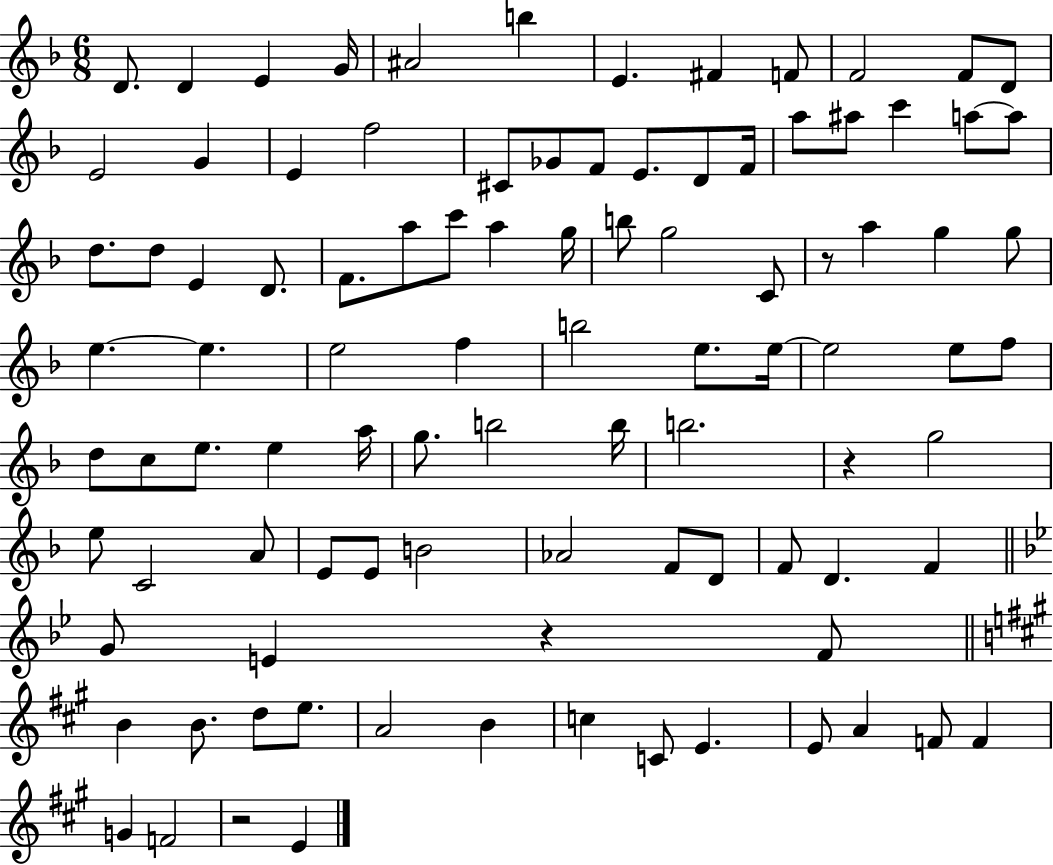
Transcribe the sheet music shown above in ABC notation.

X:1
T:
M:6/8
L:1/8
K:F
D3/2 D2 E2 G/2 | ^A4 =b2 | E3 ^F2 =F | F4 F D |
E4 G2 | E2 f4 | ^C _G F E3/2 D F/2 | a ^a c'2 =a- =a |
d3/2 d E2 D3/2 | F3/2 a c' a2 g/2 | =b g4 C | z a2 g2 g |
e3- e3 | e4 f2 | =b4 e3/2 e/2- | e4 e f |
d c e3/2 e2 a/2 | g3/2 =b4 =b/2 | =b6 | z2 g4 |
e C4 A | E E =B4 | _A4 F D | F D3 F2 ||
K:Bb
G =E2 z2 F ||
K:A
B2 B3/2 d e3/2 | A4 B2 | =c2 =C E3 | E A2 =F =F2 |
=G2 =F4 | z4 E2 |]